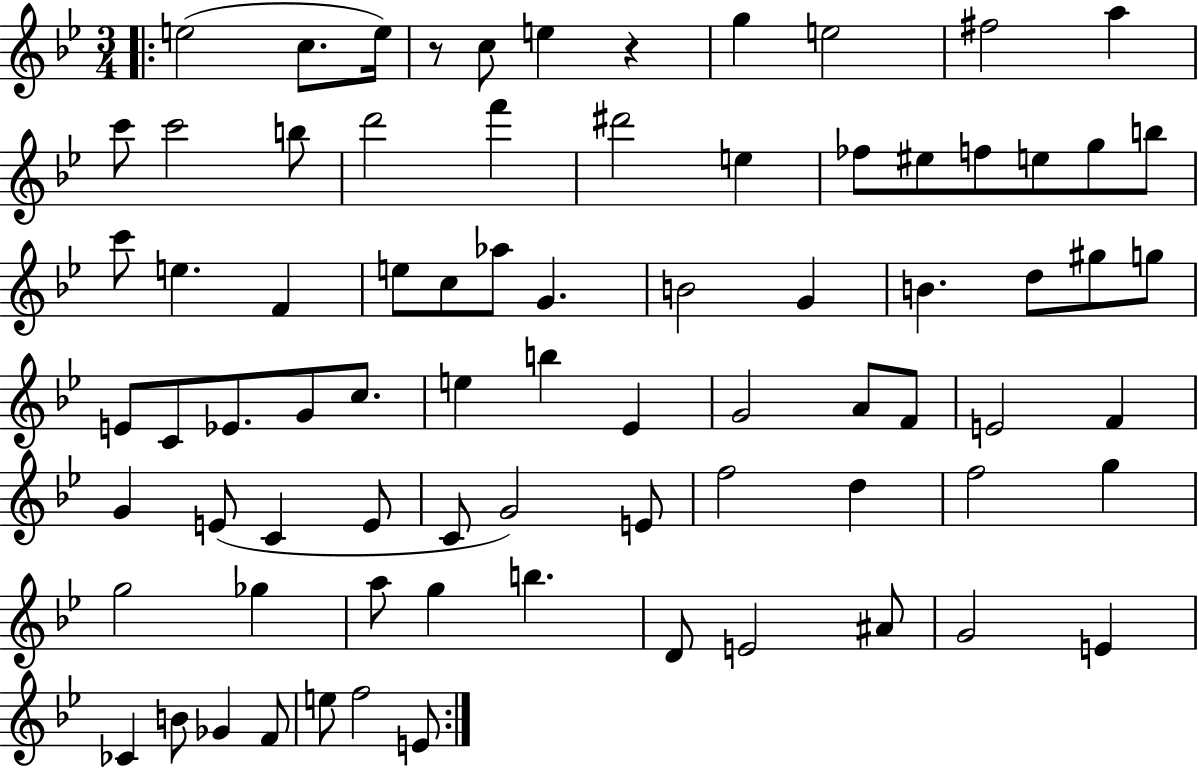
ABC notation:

X:1
T:
M:3/4
L:1/8
K:Bb
|: (=e4 c3/2 =e/2) | z c =e2 z2 | g2 =e4 | ^f4 a2 |
c' c'4 =b | d'4 f'2 | ^d'4 =e2 | _f ^e =f =e g =b |
c' =e3 F2 | =e c _a G3 | =B4 G2 | =B3 d ^g =g |
=E C _E3/2 G c3/2 | =e2 =b2 _E2 | G4 A F | =E4 F2 |
G2 (=E C2 =E | C G4) =E | f4 d2 | f4 g2 |
g4 _g2 | a g2 =b3 | D =E4 ^A | G4 =E2 |
_C2 =B _G2 F | =e f4 =E :|